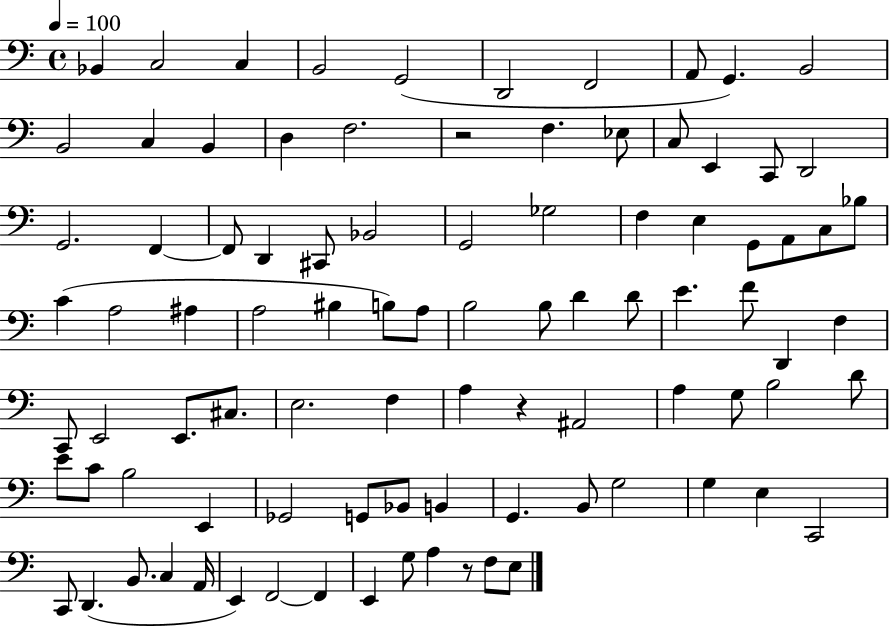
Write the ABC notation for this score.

X:1
T:
M:C
L:1/8
Q:1/4=100
K:C clef=bass
_B,,2 C,4 C,2 | B,,4 (G,,4 | D,,4 F,,4 | A,, G,,3) B,,4 |
B,,4 C,2 B,,2 | D,2 F,6 | z4 F,3 _E, | C, E,,2 C,, D,,4 |
G,,6 F,,2- | F,, D,,2 ^C,, _B,,4 | G,,4 _G,4 | F,2 E,2 G,, A,, C, _B, |
(C2 A,4 ^A,2 | A,4 ^B,2 =B,) A, | B,4 B, D2 D | E3 F D,,2 F,2 |
C,, E,,4 E,,3/2 ^C,3/2 | E,6 F,2 | A,2 z2 ^A,,4 | A,2 G, B,4 D |
E C B,4 E,,2 | _G,,4 =G,, _B,, =B,,2 | G,,3 B,, G,4 | G,2 E,2 C,,4 |
C,, (D,,3 B,,3/2 C,2 A,,/2 | E,,2) F,,4- F,,2 | E,,2 G, A,2 z F, E, |]